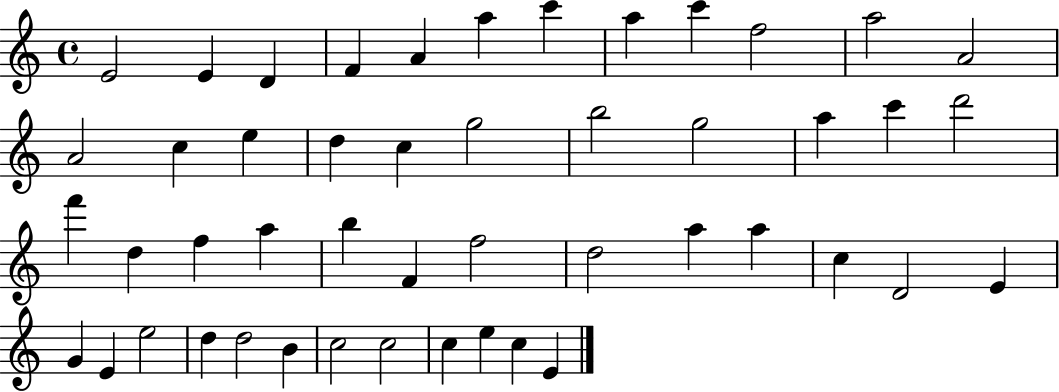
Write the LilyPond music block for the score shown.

{
  \clef treble
  \time 4/4
  \defaultTimeSignature
  \key c \major
  e'2 e'4 d'4 | f'4 a'4 a''4 c'''4 | a''4 c'''4 f''2 | a''2 a'2 | \break a'2 c''4 e''4 | d''4 c''4 g''2 | b''2 g''2 | a''4 c'''4 d'''2 | \break f'''4 d''4 f''4 a''4 | b''4 f'4 f''2 | d''2 a''4 a''4 | c''4 d'2 e'4 | \break g'4 e'4 e''2 | d''4 d''2 b'4 | c''2 c''2 | c''4 e''4 c''4 e'4 | \break \bar "|."
}